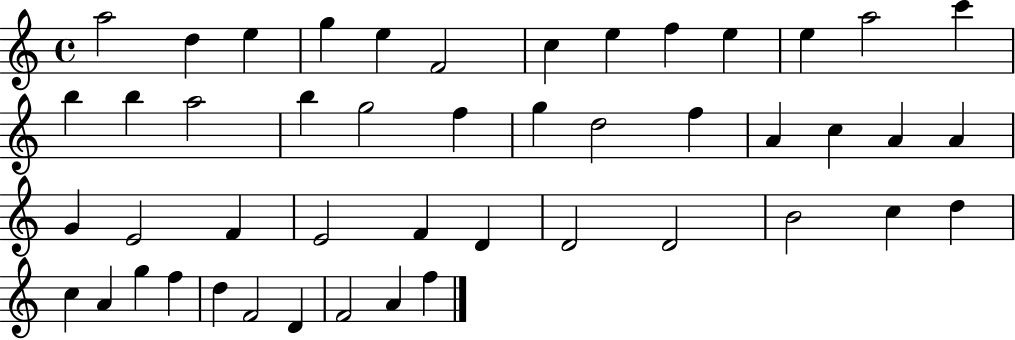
A5/h D5/q E5/q G5/q E5/q F4/h C5/q E5/q F5/q E5/q E5/q A5/h C6/q B5/q B5/q A5/h B5/q G5/h F5/q G5/q D5/h F5/q A4/q C5/q A4/q A4/q G4/q E4/h F4/q E4/h F4/q D4/q D4/h D4/h B4/h C5/q D5/q C5/q A4/q G5/q F5/q D5/q F4/h D4/q F4/h A4/q F5/q